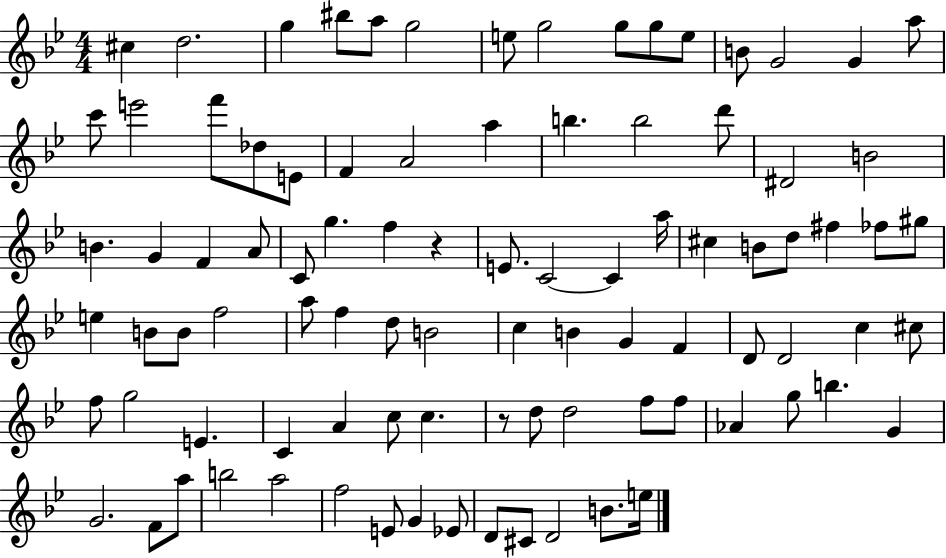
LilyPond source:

{
  \clef treble
  \numericTimeSignature
  \time 4/4
  \key bes \major
  cis''4 d''2. | g''4 bis''8 a''8 g''2 | e''8 g''2 g''8 g''8 e''8 | b'8 g'2 g'4 a''8 | \break c'''8 e'''2 f'''8 des''8 e'8 | f'4 a'2 a''4 | b''4. b''2 d'''8 | dis'2 b'2 | \break b'4. g'4 f'4 a'8 | c'8 g''4. f''4 r4 | e'8. c'2~ c'4 a''16 | cis''4 b'8 d''8 fis''4 fes''8 gis''8 | \break e''4 b'8 b'8 f''2 | a''8 f''4 d''8 b'2 | c''4 b'4 g'4 f'4 | d'8 d'2 c''4 cis''8 | \break f''8 g''2 e'4. | c'4 a'4 c''8 c''4. | r8 d''8 d''2 f''8 f''8 | aes'4 g''8 b''4. g'4 | \break g'2. f'8 a''8 | b''2 a''2 | f''2 e'8 g'4 ees'8 | d'8 cis'8 d'2 b'8. e''16 | \break \bar "|."
}